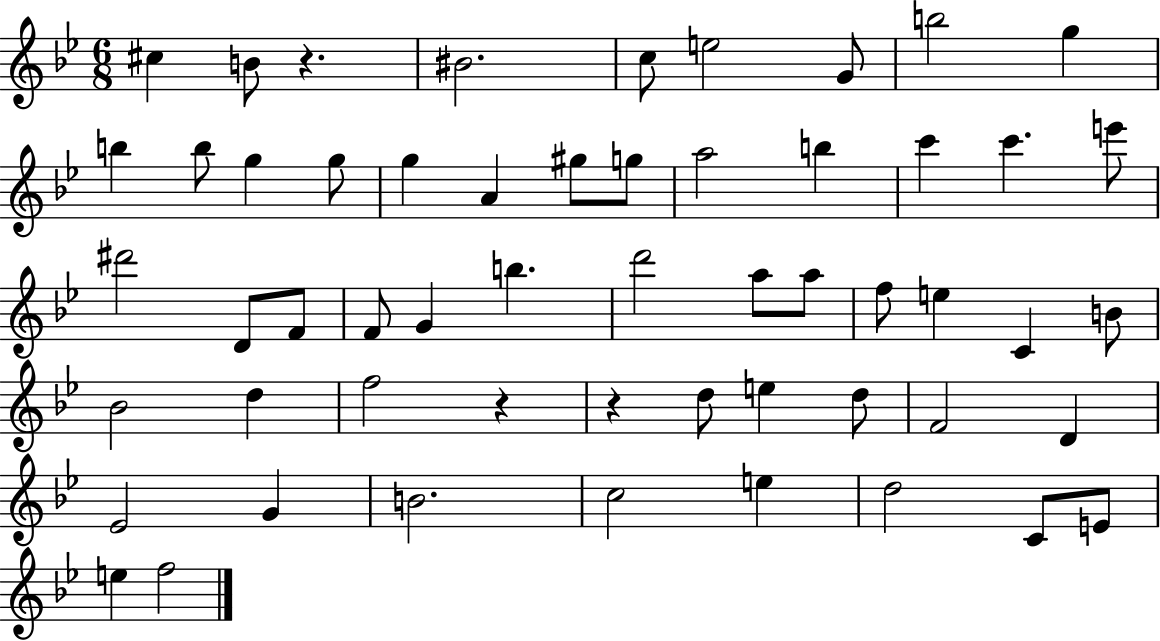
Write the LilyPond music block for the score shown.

{
  \clef treble
  \numericTimeSignature
  \time 6/8
  \key bes \major
  cis''4 b'8 r4. | bis'2. | c''8 e''2 g'8 | b''2 g''4 | \break b''4 b''8 g''4 g''8 | g''4 a'4 gis''8 g''8 | a''2 b''4 | c'''4 c'''4. e'''8 | \break dis'''2 d'8 f'8 | f'8 g'4 b''4. | d'''2 a''8 a''8 | f''8 e''4 c'4 b'8 | \break bes'2 d''4 | f''2 r4 | r4 d''8 e''4 d''8 | f'2 d'4 | \break ees'2 g'4 | b'2. | c''2 e''4 | d''2 c'8 e'8 | \break e''4 f''2 | \bar "|."
}